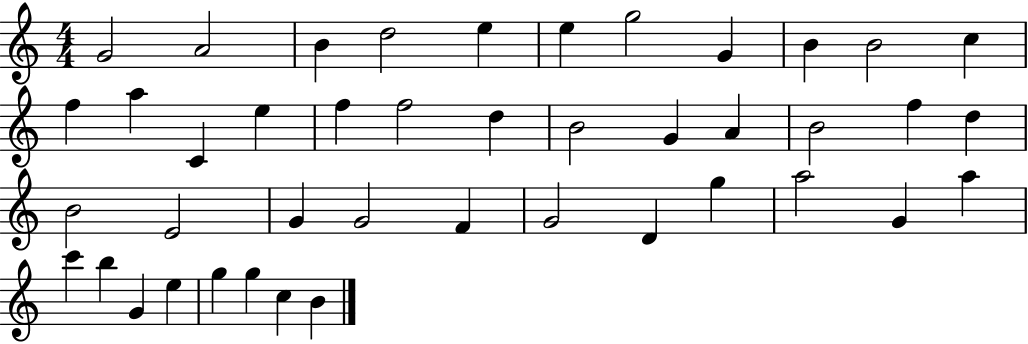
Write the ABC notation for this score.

X:1
T:
M:4/4
L:1/8
K:C
G4 A4 | B2 d4 e2 | e2 g4 G2 | B2 B4 c2 |
f2 a2 C2 e2 | f2 f4 d2 | B4 G2 A2 | B4 f2 d2 |
B4 E4 | G2 G4 F2 | G4 D2 g2 | a4 G2 a2 |
c'2 b2 G2 e2 | g2 g2 c2 B2 |]